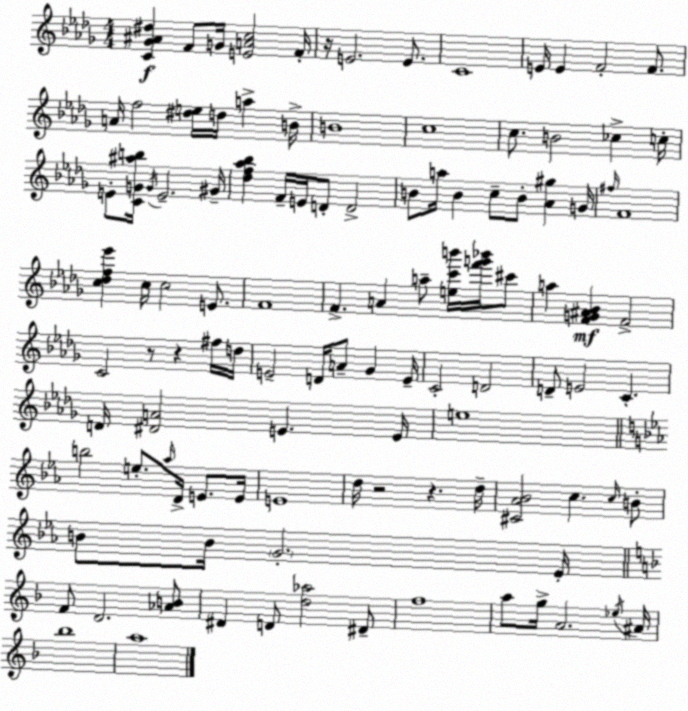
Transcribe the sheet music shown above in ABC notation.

X:1
T:
M:4/4
L:1/8
K:Bbm
!f![CG^A^d]2 F =G/2 [=E=Ac]4 .F/2 | z/2 =E6 =E3/2 | C8 | =E/2 =E2 .F4 F3/2 |
=A/2 f4 [^d=e]/2 =d/2 !accent!=a2 !accent!=B/2 | =B8 | c8 | c3/2 =B4 !accent!_c2 .=c/2 |
.=E [C=G^a=b]/2 {/=G/2} !tenuto!=E6 !tenuto!^G/2 | [dfab]2 !tenuto!F/2 =E/2 .=D !accent!=D4 | =B =a/2 =B2 !tenuto!c .=B [_A^g]2 =G/2 | {^f/2} =F8 |
[cdfe']2 c/2 c4 =E3/2 | F8 | !accent!F3 =A2 !tenuto!=a [=ec'=b']/2 [f'=g'_b']/2 ^c' | =a2 !mf![F=G^AB]2 !accent!F4 |
C4 z z2 ^f/2 =d/2 | !tenuto!=E4 =D/2 !tenuto!=A G2 !tenuto!=E/2 | .C4 =D4 | !tenuto!=D =E4 .C3 |
=D/2 [^D=A]4 =E3 =E/2 | =e8 ||
K:Eb
=b4 .=e3/2 {a/2} !accent!D/2 =E3/2 =E/2 | =E8 | d/2 z4 z3 !tenuto!d/2 | [^CAB]4 =c3 {=c/2} .=B |
=B =B/2 .G6 .E/2 ||
K:Dm
F D6 [_A=B] | ^D2 =D [=d_a]4 !tenuto!^D | f8 | a !accent!g/2 A6 {/_e/2} ^A/2 |
b8 | a8 |]